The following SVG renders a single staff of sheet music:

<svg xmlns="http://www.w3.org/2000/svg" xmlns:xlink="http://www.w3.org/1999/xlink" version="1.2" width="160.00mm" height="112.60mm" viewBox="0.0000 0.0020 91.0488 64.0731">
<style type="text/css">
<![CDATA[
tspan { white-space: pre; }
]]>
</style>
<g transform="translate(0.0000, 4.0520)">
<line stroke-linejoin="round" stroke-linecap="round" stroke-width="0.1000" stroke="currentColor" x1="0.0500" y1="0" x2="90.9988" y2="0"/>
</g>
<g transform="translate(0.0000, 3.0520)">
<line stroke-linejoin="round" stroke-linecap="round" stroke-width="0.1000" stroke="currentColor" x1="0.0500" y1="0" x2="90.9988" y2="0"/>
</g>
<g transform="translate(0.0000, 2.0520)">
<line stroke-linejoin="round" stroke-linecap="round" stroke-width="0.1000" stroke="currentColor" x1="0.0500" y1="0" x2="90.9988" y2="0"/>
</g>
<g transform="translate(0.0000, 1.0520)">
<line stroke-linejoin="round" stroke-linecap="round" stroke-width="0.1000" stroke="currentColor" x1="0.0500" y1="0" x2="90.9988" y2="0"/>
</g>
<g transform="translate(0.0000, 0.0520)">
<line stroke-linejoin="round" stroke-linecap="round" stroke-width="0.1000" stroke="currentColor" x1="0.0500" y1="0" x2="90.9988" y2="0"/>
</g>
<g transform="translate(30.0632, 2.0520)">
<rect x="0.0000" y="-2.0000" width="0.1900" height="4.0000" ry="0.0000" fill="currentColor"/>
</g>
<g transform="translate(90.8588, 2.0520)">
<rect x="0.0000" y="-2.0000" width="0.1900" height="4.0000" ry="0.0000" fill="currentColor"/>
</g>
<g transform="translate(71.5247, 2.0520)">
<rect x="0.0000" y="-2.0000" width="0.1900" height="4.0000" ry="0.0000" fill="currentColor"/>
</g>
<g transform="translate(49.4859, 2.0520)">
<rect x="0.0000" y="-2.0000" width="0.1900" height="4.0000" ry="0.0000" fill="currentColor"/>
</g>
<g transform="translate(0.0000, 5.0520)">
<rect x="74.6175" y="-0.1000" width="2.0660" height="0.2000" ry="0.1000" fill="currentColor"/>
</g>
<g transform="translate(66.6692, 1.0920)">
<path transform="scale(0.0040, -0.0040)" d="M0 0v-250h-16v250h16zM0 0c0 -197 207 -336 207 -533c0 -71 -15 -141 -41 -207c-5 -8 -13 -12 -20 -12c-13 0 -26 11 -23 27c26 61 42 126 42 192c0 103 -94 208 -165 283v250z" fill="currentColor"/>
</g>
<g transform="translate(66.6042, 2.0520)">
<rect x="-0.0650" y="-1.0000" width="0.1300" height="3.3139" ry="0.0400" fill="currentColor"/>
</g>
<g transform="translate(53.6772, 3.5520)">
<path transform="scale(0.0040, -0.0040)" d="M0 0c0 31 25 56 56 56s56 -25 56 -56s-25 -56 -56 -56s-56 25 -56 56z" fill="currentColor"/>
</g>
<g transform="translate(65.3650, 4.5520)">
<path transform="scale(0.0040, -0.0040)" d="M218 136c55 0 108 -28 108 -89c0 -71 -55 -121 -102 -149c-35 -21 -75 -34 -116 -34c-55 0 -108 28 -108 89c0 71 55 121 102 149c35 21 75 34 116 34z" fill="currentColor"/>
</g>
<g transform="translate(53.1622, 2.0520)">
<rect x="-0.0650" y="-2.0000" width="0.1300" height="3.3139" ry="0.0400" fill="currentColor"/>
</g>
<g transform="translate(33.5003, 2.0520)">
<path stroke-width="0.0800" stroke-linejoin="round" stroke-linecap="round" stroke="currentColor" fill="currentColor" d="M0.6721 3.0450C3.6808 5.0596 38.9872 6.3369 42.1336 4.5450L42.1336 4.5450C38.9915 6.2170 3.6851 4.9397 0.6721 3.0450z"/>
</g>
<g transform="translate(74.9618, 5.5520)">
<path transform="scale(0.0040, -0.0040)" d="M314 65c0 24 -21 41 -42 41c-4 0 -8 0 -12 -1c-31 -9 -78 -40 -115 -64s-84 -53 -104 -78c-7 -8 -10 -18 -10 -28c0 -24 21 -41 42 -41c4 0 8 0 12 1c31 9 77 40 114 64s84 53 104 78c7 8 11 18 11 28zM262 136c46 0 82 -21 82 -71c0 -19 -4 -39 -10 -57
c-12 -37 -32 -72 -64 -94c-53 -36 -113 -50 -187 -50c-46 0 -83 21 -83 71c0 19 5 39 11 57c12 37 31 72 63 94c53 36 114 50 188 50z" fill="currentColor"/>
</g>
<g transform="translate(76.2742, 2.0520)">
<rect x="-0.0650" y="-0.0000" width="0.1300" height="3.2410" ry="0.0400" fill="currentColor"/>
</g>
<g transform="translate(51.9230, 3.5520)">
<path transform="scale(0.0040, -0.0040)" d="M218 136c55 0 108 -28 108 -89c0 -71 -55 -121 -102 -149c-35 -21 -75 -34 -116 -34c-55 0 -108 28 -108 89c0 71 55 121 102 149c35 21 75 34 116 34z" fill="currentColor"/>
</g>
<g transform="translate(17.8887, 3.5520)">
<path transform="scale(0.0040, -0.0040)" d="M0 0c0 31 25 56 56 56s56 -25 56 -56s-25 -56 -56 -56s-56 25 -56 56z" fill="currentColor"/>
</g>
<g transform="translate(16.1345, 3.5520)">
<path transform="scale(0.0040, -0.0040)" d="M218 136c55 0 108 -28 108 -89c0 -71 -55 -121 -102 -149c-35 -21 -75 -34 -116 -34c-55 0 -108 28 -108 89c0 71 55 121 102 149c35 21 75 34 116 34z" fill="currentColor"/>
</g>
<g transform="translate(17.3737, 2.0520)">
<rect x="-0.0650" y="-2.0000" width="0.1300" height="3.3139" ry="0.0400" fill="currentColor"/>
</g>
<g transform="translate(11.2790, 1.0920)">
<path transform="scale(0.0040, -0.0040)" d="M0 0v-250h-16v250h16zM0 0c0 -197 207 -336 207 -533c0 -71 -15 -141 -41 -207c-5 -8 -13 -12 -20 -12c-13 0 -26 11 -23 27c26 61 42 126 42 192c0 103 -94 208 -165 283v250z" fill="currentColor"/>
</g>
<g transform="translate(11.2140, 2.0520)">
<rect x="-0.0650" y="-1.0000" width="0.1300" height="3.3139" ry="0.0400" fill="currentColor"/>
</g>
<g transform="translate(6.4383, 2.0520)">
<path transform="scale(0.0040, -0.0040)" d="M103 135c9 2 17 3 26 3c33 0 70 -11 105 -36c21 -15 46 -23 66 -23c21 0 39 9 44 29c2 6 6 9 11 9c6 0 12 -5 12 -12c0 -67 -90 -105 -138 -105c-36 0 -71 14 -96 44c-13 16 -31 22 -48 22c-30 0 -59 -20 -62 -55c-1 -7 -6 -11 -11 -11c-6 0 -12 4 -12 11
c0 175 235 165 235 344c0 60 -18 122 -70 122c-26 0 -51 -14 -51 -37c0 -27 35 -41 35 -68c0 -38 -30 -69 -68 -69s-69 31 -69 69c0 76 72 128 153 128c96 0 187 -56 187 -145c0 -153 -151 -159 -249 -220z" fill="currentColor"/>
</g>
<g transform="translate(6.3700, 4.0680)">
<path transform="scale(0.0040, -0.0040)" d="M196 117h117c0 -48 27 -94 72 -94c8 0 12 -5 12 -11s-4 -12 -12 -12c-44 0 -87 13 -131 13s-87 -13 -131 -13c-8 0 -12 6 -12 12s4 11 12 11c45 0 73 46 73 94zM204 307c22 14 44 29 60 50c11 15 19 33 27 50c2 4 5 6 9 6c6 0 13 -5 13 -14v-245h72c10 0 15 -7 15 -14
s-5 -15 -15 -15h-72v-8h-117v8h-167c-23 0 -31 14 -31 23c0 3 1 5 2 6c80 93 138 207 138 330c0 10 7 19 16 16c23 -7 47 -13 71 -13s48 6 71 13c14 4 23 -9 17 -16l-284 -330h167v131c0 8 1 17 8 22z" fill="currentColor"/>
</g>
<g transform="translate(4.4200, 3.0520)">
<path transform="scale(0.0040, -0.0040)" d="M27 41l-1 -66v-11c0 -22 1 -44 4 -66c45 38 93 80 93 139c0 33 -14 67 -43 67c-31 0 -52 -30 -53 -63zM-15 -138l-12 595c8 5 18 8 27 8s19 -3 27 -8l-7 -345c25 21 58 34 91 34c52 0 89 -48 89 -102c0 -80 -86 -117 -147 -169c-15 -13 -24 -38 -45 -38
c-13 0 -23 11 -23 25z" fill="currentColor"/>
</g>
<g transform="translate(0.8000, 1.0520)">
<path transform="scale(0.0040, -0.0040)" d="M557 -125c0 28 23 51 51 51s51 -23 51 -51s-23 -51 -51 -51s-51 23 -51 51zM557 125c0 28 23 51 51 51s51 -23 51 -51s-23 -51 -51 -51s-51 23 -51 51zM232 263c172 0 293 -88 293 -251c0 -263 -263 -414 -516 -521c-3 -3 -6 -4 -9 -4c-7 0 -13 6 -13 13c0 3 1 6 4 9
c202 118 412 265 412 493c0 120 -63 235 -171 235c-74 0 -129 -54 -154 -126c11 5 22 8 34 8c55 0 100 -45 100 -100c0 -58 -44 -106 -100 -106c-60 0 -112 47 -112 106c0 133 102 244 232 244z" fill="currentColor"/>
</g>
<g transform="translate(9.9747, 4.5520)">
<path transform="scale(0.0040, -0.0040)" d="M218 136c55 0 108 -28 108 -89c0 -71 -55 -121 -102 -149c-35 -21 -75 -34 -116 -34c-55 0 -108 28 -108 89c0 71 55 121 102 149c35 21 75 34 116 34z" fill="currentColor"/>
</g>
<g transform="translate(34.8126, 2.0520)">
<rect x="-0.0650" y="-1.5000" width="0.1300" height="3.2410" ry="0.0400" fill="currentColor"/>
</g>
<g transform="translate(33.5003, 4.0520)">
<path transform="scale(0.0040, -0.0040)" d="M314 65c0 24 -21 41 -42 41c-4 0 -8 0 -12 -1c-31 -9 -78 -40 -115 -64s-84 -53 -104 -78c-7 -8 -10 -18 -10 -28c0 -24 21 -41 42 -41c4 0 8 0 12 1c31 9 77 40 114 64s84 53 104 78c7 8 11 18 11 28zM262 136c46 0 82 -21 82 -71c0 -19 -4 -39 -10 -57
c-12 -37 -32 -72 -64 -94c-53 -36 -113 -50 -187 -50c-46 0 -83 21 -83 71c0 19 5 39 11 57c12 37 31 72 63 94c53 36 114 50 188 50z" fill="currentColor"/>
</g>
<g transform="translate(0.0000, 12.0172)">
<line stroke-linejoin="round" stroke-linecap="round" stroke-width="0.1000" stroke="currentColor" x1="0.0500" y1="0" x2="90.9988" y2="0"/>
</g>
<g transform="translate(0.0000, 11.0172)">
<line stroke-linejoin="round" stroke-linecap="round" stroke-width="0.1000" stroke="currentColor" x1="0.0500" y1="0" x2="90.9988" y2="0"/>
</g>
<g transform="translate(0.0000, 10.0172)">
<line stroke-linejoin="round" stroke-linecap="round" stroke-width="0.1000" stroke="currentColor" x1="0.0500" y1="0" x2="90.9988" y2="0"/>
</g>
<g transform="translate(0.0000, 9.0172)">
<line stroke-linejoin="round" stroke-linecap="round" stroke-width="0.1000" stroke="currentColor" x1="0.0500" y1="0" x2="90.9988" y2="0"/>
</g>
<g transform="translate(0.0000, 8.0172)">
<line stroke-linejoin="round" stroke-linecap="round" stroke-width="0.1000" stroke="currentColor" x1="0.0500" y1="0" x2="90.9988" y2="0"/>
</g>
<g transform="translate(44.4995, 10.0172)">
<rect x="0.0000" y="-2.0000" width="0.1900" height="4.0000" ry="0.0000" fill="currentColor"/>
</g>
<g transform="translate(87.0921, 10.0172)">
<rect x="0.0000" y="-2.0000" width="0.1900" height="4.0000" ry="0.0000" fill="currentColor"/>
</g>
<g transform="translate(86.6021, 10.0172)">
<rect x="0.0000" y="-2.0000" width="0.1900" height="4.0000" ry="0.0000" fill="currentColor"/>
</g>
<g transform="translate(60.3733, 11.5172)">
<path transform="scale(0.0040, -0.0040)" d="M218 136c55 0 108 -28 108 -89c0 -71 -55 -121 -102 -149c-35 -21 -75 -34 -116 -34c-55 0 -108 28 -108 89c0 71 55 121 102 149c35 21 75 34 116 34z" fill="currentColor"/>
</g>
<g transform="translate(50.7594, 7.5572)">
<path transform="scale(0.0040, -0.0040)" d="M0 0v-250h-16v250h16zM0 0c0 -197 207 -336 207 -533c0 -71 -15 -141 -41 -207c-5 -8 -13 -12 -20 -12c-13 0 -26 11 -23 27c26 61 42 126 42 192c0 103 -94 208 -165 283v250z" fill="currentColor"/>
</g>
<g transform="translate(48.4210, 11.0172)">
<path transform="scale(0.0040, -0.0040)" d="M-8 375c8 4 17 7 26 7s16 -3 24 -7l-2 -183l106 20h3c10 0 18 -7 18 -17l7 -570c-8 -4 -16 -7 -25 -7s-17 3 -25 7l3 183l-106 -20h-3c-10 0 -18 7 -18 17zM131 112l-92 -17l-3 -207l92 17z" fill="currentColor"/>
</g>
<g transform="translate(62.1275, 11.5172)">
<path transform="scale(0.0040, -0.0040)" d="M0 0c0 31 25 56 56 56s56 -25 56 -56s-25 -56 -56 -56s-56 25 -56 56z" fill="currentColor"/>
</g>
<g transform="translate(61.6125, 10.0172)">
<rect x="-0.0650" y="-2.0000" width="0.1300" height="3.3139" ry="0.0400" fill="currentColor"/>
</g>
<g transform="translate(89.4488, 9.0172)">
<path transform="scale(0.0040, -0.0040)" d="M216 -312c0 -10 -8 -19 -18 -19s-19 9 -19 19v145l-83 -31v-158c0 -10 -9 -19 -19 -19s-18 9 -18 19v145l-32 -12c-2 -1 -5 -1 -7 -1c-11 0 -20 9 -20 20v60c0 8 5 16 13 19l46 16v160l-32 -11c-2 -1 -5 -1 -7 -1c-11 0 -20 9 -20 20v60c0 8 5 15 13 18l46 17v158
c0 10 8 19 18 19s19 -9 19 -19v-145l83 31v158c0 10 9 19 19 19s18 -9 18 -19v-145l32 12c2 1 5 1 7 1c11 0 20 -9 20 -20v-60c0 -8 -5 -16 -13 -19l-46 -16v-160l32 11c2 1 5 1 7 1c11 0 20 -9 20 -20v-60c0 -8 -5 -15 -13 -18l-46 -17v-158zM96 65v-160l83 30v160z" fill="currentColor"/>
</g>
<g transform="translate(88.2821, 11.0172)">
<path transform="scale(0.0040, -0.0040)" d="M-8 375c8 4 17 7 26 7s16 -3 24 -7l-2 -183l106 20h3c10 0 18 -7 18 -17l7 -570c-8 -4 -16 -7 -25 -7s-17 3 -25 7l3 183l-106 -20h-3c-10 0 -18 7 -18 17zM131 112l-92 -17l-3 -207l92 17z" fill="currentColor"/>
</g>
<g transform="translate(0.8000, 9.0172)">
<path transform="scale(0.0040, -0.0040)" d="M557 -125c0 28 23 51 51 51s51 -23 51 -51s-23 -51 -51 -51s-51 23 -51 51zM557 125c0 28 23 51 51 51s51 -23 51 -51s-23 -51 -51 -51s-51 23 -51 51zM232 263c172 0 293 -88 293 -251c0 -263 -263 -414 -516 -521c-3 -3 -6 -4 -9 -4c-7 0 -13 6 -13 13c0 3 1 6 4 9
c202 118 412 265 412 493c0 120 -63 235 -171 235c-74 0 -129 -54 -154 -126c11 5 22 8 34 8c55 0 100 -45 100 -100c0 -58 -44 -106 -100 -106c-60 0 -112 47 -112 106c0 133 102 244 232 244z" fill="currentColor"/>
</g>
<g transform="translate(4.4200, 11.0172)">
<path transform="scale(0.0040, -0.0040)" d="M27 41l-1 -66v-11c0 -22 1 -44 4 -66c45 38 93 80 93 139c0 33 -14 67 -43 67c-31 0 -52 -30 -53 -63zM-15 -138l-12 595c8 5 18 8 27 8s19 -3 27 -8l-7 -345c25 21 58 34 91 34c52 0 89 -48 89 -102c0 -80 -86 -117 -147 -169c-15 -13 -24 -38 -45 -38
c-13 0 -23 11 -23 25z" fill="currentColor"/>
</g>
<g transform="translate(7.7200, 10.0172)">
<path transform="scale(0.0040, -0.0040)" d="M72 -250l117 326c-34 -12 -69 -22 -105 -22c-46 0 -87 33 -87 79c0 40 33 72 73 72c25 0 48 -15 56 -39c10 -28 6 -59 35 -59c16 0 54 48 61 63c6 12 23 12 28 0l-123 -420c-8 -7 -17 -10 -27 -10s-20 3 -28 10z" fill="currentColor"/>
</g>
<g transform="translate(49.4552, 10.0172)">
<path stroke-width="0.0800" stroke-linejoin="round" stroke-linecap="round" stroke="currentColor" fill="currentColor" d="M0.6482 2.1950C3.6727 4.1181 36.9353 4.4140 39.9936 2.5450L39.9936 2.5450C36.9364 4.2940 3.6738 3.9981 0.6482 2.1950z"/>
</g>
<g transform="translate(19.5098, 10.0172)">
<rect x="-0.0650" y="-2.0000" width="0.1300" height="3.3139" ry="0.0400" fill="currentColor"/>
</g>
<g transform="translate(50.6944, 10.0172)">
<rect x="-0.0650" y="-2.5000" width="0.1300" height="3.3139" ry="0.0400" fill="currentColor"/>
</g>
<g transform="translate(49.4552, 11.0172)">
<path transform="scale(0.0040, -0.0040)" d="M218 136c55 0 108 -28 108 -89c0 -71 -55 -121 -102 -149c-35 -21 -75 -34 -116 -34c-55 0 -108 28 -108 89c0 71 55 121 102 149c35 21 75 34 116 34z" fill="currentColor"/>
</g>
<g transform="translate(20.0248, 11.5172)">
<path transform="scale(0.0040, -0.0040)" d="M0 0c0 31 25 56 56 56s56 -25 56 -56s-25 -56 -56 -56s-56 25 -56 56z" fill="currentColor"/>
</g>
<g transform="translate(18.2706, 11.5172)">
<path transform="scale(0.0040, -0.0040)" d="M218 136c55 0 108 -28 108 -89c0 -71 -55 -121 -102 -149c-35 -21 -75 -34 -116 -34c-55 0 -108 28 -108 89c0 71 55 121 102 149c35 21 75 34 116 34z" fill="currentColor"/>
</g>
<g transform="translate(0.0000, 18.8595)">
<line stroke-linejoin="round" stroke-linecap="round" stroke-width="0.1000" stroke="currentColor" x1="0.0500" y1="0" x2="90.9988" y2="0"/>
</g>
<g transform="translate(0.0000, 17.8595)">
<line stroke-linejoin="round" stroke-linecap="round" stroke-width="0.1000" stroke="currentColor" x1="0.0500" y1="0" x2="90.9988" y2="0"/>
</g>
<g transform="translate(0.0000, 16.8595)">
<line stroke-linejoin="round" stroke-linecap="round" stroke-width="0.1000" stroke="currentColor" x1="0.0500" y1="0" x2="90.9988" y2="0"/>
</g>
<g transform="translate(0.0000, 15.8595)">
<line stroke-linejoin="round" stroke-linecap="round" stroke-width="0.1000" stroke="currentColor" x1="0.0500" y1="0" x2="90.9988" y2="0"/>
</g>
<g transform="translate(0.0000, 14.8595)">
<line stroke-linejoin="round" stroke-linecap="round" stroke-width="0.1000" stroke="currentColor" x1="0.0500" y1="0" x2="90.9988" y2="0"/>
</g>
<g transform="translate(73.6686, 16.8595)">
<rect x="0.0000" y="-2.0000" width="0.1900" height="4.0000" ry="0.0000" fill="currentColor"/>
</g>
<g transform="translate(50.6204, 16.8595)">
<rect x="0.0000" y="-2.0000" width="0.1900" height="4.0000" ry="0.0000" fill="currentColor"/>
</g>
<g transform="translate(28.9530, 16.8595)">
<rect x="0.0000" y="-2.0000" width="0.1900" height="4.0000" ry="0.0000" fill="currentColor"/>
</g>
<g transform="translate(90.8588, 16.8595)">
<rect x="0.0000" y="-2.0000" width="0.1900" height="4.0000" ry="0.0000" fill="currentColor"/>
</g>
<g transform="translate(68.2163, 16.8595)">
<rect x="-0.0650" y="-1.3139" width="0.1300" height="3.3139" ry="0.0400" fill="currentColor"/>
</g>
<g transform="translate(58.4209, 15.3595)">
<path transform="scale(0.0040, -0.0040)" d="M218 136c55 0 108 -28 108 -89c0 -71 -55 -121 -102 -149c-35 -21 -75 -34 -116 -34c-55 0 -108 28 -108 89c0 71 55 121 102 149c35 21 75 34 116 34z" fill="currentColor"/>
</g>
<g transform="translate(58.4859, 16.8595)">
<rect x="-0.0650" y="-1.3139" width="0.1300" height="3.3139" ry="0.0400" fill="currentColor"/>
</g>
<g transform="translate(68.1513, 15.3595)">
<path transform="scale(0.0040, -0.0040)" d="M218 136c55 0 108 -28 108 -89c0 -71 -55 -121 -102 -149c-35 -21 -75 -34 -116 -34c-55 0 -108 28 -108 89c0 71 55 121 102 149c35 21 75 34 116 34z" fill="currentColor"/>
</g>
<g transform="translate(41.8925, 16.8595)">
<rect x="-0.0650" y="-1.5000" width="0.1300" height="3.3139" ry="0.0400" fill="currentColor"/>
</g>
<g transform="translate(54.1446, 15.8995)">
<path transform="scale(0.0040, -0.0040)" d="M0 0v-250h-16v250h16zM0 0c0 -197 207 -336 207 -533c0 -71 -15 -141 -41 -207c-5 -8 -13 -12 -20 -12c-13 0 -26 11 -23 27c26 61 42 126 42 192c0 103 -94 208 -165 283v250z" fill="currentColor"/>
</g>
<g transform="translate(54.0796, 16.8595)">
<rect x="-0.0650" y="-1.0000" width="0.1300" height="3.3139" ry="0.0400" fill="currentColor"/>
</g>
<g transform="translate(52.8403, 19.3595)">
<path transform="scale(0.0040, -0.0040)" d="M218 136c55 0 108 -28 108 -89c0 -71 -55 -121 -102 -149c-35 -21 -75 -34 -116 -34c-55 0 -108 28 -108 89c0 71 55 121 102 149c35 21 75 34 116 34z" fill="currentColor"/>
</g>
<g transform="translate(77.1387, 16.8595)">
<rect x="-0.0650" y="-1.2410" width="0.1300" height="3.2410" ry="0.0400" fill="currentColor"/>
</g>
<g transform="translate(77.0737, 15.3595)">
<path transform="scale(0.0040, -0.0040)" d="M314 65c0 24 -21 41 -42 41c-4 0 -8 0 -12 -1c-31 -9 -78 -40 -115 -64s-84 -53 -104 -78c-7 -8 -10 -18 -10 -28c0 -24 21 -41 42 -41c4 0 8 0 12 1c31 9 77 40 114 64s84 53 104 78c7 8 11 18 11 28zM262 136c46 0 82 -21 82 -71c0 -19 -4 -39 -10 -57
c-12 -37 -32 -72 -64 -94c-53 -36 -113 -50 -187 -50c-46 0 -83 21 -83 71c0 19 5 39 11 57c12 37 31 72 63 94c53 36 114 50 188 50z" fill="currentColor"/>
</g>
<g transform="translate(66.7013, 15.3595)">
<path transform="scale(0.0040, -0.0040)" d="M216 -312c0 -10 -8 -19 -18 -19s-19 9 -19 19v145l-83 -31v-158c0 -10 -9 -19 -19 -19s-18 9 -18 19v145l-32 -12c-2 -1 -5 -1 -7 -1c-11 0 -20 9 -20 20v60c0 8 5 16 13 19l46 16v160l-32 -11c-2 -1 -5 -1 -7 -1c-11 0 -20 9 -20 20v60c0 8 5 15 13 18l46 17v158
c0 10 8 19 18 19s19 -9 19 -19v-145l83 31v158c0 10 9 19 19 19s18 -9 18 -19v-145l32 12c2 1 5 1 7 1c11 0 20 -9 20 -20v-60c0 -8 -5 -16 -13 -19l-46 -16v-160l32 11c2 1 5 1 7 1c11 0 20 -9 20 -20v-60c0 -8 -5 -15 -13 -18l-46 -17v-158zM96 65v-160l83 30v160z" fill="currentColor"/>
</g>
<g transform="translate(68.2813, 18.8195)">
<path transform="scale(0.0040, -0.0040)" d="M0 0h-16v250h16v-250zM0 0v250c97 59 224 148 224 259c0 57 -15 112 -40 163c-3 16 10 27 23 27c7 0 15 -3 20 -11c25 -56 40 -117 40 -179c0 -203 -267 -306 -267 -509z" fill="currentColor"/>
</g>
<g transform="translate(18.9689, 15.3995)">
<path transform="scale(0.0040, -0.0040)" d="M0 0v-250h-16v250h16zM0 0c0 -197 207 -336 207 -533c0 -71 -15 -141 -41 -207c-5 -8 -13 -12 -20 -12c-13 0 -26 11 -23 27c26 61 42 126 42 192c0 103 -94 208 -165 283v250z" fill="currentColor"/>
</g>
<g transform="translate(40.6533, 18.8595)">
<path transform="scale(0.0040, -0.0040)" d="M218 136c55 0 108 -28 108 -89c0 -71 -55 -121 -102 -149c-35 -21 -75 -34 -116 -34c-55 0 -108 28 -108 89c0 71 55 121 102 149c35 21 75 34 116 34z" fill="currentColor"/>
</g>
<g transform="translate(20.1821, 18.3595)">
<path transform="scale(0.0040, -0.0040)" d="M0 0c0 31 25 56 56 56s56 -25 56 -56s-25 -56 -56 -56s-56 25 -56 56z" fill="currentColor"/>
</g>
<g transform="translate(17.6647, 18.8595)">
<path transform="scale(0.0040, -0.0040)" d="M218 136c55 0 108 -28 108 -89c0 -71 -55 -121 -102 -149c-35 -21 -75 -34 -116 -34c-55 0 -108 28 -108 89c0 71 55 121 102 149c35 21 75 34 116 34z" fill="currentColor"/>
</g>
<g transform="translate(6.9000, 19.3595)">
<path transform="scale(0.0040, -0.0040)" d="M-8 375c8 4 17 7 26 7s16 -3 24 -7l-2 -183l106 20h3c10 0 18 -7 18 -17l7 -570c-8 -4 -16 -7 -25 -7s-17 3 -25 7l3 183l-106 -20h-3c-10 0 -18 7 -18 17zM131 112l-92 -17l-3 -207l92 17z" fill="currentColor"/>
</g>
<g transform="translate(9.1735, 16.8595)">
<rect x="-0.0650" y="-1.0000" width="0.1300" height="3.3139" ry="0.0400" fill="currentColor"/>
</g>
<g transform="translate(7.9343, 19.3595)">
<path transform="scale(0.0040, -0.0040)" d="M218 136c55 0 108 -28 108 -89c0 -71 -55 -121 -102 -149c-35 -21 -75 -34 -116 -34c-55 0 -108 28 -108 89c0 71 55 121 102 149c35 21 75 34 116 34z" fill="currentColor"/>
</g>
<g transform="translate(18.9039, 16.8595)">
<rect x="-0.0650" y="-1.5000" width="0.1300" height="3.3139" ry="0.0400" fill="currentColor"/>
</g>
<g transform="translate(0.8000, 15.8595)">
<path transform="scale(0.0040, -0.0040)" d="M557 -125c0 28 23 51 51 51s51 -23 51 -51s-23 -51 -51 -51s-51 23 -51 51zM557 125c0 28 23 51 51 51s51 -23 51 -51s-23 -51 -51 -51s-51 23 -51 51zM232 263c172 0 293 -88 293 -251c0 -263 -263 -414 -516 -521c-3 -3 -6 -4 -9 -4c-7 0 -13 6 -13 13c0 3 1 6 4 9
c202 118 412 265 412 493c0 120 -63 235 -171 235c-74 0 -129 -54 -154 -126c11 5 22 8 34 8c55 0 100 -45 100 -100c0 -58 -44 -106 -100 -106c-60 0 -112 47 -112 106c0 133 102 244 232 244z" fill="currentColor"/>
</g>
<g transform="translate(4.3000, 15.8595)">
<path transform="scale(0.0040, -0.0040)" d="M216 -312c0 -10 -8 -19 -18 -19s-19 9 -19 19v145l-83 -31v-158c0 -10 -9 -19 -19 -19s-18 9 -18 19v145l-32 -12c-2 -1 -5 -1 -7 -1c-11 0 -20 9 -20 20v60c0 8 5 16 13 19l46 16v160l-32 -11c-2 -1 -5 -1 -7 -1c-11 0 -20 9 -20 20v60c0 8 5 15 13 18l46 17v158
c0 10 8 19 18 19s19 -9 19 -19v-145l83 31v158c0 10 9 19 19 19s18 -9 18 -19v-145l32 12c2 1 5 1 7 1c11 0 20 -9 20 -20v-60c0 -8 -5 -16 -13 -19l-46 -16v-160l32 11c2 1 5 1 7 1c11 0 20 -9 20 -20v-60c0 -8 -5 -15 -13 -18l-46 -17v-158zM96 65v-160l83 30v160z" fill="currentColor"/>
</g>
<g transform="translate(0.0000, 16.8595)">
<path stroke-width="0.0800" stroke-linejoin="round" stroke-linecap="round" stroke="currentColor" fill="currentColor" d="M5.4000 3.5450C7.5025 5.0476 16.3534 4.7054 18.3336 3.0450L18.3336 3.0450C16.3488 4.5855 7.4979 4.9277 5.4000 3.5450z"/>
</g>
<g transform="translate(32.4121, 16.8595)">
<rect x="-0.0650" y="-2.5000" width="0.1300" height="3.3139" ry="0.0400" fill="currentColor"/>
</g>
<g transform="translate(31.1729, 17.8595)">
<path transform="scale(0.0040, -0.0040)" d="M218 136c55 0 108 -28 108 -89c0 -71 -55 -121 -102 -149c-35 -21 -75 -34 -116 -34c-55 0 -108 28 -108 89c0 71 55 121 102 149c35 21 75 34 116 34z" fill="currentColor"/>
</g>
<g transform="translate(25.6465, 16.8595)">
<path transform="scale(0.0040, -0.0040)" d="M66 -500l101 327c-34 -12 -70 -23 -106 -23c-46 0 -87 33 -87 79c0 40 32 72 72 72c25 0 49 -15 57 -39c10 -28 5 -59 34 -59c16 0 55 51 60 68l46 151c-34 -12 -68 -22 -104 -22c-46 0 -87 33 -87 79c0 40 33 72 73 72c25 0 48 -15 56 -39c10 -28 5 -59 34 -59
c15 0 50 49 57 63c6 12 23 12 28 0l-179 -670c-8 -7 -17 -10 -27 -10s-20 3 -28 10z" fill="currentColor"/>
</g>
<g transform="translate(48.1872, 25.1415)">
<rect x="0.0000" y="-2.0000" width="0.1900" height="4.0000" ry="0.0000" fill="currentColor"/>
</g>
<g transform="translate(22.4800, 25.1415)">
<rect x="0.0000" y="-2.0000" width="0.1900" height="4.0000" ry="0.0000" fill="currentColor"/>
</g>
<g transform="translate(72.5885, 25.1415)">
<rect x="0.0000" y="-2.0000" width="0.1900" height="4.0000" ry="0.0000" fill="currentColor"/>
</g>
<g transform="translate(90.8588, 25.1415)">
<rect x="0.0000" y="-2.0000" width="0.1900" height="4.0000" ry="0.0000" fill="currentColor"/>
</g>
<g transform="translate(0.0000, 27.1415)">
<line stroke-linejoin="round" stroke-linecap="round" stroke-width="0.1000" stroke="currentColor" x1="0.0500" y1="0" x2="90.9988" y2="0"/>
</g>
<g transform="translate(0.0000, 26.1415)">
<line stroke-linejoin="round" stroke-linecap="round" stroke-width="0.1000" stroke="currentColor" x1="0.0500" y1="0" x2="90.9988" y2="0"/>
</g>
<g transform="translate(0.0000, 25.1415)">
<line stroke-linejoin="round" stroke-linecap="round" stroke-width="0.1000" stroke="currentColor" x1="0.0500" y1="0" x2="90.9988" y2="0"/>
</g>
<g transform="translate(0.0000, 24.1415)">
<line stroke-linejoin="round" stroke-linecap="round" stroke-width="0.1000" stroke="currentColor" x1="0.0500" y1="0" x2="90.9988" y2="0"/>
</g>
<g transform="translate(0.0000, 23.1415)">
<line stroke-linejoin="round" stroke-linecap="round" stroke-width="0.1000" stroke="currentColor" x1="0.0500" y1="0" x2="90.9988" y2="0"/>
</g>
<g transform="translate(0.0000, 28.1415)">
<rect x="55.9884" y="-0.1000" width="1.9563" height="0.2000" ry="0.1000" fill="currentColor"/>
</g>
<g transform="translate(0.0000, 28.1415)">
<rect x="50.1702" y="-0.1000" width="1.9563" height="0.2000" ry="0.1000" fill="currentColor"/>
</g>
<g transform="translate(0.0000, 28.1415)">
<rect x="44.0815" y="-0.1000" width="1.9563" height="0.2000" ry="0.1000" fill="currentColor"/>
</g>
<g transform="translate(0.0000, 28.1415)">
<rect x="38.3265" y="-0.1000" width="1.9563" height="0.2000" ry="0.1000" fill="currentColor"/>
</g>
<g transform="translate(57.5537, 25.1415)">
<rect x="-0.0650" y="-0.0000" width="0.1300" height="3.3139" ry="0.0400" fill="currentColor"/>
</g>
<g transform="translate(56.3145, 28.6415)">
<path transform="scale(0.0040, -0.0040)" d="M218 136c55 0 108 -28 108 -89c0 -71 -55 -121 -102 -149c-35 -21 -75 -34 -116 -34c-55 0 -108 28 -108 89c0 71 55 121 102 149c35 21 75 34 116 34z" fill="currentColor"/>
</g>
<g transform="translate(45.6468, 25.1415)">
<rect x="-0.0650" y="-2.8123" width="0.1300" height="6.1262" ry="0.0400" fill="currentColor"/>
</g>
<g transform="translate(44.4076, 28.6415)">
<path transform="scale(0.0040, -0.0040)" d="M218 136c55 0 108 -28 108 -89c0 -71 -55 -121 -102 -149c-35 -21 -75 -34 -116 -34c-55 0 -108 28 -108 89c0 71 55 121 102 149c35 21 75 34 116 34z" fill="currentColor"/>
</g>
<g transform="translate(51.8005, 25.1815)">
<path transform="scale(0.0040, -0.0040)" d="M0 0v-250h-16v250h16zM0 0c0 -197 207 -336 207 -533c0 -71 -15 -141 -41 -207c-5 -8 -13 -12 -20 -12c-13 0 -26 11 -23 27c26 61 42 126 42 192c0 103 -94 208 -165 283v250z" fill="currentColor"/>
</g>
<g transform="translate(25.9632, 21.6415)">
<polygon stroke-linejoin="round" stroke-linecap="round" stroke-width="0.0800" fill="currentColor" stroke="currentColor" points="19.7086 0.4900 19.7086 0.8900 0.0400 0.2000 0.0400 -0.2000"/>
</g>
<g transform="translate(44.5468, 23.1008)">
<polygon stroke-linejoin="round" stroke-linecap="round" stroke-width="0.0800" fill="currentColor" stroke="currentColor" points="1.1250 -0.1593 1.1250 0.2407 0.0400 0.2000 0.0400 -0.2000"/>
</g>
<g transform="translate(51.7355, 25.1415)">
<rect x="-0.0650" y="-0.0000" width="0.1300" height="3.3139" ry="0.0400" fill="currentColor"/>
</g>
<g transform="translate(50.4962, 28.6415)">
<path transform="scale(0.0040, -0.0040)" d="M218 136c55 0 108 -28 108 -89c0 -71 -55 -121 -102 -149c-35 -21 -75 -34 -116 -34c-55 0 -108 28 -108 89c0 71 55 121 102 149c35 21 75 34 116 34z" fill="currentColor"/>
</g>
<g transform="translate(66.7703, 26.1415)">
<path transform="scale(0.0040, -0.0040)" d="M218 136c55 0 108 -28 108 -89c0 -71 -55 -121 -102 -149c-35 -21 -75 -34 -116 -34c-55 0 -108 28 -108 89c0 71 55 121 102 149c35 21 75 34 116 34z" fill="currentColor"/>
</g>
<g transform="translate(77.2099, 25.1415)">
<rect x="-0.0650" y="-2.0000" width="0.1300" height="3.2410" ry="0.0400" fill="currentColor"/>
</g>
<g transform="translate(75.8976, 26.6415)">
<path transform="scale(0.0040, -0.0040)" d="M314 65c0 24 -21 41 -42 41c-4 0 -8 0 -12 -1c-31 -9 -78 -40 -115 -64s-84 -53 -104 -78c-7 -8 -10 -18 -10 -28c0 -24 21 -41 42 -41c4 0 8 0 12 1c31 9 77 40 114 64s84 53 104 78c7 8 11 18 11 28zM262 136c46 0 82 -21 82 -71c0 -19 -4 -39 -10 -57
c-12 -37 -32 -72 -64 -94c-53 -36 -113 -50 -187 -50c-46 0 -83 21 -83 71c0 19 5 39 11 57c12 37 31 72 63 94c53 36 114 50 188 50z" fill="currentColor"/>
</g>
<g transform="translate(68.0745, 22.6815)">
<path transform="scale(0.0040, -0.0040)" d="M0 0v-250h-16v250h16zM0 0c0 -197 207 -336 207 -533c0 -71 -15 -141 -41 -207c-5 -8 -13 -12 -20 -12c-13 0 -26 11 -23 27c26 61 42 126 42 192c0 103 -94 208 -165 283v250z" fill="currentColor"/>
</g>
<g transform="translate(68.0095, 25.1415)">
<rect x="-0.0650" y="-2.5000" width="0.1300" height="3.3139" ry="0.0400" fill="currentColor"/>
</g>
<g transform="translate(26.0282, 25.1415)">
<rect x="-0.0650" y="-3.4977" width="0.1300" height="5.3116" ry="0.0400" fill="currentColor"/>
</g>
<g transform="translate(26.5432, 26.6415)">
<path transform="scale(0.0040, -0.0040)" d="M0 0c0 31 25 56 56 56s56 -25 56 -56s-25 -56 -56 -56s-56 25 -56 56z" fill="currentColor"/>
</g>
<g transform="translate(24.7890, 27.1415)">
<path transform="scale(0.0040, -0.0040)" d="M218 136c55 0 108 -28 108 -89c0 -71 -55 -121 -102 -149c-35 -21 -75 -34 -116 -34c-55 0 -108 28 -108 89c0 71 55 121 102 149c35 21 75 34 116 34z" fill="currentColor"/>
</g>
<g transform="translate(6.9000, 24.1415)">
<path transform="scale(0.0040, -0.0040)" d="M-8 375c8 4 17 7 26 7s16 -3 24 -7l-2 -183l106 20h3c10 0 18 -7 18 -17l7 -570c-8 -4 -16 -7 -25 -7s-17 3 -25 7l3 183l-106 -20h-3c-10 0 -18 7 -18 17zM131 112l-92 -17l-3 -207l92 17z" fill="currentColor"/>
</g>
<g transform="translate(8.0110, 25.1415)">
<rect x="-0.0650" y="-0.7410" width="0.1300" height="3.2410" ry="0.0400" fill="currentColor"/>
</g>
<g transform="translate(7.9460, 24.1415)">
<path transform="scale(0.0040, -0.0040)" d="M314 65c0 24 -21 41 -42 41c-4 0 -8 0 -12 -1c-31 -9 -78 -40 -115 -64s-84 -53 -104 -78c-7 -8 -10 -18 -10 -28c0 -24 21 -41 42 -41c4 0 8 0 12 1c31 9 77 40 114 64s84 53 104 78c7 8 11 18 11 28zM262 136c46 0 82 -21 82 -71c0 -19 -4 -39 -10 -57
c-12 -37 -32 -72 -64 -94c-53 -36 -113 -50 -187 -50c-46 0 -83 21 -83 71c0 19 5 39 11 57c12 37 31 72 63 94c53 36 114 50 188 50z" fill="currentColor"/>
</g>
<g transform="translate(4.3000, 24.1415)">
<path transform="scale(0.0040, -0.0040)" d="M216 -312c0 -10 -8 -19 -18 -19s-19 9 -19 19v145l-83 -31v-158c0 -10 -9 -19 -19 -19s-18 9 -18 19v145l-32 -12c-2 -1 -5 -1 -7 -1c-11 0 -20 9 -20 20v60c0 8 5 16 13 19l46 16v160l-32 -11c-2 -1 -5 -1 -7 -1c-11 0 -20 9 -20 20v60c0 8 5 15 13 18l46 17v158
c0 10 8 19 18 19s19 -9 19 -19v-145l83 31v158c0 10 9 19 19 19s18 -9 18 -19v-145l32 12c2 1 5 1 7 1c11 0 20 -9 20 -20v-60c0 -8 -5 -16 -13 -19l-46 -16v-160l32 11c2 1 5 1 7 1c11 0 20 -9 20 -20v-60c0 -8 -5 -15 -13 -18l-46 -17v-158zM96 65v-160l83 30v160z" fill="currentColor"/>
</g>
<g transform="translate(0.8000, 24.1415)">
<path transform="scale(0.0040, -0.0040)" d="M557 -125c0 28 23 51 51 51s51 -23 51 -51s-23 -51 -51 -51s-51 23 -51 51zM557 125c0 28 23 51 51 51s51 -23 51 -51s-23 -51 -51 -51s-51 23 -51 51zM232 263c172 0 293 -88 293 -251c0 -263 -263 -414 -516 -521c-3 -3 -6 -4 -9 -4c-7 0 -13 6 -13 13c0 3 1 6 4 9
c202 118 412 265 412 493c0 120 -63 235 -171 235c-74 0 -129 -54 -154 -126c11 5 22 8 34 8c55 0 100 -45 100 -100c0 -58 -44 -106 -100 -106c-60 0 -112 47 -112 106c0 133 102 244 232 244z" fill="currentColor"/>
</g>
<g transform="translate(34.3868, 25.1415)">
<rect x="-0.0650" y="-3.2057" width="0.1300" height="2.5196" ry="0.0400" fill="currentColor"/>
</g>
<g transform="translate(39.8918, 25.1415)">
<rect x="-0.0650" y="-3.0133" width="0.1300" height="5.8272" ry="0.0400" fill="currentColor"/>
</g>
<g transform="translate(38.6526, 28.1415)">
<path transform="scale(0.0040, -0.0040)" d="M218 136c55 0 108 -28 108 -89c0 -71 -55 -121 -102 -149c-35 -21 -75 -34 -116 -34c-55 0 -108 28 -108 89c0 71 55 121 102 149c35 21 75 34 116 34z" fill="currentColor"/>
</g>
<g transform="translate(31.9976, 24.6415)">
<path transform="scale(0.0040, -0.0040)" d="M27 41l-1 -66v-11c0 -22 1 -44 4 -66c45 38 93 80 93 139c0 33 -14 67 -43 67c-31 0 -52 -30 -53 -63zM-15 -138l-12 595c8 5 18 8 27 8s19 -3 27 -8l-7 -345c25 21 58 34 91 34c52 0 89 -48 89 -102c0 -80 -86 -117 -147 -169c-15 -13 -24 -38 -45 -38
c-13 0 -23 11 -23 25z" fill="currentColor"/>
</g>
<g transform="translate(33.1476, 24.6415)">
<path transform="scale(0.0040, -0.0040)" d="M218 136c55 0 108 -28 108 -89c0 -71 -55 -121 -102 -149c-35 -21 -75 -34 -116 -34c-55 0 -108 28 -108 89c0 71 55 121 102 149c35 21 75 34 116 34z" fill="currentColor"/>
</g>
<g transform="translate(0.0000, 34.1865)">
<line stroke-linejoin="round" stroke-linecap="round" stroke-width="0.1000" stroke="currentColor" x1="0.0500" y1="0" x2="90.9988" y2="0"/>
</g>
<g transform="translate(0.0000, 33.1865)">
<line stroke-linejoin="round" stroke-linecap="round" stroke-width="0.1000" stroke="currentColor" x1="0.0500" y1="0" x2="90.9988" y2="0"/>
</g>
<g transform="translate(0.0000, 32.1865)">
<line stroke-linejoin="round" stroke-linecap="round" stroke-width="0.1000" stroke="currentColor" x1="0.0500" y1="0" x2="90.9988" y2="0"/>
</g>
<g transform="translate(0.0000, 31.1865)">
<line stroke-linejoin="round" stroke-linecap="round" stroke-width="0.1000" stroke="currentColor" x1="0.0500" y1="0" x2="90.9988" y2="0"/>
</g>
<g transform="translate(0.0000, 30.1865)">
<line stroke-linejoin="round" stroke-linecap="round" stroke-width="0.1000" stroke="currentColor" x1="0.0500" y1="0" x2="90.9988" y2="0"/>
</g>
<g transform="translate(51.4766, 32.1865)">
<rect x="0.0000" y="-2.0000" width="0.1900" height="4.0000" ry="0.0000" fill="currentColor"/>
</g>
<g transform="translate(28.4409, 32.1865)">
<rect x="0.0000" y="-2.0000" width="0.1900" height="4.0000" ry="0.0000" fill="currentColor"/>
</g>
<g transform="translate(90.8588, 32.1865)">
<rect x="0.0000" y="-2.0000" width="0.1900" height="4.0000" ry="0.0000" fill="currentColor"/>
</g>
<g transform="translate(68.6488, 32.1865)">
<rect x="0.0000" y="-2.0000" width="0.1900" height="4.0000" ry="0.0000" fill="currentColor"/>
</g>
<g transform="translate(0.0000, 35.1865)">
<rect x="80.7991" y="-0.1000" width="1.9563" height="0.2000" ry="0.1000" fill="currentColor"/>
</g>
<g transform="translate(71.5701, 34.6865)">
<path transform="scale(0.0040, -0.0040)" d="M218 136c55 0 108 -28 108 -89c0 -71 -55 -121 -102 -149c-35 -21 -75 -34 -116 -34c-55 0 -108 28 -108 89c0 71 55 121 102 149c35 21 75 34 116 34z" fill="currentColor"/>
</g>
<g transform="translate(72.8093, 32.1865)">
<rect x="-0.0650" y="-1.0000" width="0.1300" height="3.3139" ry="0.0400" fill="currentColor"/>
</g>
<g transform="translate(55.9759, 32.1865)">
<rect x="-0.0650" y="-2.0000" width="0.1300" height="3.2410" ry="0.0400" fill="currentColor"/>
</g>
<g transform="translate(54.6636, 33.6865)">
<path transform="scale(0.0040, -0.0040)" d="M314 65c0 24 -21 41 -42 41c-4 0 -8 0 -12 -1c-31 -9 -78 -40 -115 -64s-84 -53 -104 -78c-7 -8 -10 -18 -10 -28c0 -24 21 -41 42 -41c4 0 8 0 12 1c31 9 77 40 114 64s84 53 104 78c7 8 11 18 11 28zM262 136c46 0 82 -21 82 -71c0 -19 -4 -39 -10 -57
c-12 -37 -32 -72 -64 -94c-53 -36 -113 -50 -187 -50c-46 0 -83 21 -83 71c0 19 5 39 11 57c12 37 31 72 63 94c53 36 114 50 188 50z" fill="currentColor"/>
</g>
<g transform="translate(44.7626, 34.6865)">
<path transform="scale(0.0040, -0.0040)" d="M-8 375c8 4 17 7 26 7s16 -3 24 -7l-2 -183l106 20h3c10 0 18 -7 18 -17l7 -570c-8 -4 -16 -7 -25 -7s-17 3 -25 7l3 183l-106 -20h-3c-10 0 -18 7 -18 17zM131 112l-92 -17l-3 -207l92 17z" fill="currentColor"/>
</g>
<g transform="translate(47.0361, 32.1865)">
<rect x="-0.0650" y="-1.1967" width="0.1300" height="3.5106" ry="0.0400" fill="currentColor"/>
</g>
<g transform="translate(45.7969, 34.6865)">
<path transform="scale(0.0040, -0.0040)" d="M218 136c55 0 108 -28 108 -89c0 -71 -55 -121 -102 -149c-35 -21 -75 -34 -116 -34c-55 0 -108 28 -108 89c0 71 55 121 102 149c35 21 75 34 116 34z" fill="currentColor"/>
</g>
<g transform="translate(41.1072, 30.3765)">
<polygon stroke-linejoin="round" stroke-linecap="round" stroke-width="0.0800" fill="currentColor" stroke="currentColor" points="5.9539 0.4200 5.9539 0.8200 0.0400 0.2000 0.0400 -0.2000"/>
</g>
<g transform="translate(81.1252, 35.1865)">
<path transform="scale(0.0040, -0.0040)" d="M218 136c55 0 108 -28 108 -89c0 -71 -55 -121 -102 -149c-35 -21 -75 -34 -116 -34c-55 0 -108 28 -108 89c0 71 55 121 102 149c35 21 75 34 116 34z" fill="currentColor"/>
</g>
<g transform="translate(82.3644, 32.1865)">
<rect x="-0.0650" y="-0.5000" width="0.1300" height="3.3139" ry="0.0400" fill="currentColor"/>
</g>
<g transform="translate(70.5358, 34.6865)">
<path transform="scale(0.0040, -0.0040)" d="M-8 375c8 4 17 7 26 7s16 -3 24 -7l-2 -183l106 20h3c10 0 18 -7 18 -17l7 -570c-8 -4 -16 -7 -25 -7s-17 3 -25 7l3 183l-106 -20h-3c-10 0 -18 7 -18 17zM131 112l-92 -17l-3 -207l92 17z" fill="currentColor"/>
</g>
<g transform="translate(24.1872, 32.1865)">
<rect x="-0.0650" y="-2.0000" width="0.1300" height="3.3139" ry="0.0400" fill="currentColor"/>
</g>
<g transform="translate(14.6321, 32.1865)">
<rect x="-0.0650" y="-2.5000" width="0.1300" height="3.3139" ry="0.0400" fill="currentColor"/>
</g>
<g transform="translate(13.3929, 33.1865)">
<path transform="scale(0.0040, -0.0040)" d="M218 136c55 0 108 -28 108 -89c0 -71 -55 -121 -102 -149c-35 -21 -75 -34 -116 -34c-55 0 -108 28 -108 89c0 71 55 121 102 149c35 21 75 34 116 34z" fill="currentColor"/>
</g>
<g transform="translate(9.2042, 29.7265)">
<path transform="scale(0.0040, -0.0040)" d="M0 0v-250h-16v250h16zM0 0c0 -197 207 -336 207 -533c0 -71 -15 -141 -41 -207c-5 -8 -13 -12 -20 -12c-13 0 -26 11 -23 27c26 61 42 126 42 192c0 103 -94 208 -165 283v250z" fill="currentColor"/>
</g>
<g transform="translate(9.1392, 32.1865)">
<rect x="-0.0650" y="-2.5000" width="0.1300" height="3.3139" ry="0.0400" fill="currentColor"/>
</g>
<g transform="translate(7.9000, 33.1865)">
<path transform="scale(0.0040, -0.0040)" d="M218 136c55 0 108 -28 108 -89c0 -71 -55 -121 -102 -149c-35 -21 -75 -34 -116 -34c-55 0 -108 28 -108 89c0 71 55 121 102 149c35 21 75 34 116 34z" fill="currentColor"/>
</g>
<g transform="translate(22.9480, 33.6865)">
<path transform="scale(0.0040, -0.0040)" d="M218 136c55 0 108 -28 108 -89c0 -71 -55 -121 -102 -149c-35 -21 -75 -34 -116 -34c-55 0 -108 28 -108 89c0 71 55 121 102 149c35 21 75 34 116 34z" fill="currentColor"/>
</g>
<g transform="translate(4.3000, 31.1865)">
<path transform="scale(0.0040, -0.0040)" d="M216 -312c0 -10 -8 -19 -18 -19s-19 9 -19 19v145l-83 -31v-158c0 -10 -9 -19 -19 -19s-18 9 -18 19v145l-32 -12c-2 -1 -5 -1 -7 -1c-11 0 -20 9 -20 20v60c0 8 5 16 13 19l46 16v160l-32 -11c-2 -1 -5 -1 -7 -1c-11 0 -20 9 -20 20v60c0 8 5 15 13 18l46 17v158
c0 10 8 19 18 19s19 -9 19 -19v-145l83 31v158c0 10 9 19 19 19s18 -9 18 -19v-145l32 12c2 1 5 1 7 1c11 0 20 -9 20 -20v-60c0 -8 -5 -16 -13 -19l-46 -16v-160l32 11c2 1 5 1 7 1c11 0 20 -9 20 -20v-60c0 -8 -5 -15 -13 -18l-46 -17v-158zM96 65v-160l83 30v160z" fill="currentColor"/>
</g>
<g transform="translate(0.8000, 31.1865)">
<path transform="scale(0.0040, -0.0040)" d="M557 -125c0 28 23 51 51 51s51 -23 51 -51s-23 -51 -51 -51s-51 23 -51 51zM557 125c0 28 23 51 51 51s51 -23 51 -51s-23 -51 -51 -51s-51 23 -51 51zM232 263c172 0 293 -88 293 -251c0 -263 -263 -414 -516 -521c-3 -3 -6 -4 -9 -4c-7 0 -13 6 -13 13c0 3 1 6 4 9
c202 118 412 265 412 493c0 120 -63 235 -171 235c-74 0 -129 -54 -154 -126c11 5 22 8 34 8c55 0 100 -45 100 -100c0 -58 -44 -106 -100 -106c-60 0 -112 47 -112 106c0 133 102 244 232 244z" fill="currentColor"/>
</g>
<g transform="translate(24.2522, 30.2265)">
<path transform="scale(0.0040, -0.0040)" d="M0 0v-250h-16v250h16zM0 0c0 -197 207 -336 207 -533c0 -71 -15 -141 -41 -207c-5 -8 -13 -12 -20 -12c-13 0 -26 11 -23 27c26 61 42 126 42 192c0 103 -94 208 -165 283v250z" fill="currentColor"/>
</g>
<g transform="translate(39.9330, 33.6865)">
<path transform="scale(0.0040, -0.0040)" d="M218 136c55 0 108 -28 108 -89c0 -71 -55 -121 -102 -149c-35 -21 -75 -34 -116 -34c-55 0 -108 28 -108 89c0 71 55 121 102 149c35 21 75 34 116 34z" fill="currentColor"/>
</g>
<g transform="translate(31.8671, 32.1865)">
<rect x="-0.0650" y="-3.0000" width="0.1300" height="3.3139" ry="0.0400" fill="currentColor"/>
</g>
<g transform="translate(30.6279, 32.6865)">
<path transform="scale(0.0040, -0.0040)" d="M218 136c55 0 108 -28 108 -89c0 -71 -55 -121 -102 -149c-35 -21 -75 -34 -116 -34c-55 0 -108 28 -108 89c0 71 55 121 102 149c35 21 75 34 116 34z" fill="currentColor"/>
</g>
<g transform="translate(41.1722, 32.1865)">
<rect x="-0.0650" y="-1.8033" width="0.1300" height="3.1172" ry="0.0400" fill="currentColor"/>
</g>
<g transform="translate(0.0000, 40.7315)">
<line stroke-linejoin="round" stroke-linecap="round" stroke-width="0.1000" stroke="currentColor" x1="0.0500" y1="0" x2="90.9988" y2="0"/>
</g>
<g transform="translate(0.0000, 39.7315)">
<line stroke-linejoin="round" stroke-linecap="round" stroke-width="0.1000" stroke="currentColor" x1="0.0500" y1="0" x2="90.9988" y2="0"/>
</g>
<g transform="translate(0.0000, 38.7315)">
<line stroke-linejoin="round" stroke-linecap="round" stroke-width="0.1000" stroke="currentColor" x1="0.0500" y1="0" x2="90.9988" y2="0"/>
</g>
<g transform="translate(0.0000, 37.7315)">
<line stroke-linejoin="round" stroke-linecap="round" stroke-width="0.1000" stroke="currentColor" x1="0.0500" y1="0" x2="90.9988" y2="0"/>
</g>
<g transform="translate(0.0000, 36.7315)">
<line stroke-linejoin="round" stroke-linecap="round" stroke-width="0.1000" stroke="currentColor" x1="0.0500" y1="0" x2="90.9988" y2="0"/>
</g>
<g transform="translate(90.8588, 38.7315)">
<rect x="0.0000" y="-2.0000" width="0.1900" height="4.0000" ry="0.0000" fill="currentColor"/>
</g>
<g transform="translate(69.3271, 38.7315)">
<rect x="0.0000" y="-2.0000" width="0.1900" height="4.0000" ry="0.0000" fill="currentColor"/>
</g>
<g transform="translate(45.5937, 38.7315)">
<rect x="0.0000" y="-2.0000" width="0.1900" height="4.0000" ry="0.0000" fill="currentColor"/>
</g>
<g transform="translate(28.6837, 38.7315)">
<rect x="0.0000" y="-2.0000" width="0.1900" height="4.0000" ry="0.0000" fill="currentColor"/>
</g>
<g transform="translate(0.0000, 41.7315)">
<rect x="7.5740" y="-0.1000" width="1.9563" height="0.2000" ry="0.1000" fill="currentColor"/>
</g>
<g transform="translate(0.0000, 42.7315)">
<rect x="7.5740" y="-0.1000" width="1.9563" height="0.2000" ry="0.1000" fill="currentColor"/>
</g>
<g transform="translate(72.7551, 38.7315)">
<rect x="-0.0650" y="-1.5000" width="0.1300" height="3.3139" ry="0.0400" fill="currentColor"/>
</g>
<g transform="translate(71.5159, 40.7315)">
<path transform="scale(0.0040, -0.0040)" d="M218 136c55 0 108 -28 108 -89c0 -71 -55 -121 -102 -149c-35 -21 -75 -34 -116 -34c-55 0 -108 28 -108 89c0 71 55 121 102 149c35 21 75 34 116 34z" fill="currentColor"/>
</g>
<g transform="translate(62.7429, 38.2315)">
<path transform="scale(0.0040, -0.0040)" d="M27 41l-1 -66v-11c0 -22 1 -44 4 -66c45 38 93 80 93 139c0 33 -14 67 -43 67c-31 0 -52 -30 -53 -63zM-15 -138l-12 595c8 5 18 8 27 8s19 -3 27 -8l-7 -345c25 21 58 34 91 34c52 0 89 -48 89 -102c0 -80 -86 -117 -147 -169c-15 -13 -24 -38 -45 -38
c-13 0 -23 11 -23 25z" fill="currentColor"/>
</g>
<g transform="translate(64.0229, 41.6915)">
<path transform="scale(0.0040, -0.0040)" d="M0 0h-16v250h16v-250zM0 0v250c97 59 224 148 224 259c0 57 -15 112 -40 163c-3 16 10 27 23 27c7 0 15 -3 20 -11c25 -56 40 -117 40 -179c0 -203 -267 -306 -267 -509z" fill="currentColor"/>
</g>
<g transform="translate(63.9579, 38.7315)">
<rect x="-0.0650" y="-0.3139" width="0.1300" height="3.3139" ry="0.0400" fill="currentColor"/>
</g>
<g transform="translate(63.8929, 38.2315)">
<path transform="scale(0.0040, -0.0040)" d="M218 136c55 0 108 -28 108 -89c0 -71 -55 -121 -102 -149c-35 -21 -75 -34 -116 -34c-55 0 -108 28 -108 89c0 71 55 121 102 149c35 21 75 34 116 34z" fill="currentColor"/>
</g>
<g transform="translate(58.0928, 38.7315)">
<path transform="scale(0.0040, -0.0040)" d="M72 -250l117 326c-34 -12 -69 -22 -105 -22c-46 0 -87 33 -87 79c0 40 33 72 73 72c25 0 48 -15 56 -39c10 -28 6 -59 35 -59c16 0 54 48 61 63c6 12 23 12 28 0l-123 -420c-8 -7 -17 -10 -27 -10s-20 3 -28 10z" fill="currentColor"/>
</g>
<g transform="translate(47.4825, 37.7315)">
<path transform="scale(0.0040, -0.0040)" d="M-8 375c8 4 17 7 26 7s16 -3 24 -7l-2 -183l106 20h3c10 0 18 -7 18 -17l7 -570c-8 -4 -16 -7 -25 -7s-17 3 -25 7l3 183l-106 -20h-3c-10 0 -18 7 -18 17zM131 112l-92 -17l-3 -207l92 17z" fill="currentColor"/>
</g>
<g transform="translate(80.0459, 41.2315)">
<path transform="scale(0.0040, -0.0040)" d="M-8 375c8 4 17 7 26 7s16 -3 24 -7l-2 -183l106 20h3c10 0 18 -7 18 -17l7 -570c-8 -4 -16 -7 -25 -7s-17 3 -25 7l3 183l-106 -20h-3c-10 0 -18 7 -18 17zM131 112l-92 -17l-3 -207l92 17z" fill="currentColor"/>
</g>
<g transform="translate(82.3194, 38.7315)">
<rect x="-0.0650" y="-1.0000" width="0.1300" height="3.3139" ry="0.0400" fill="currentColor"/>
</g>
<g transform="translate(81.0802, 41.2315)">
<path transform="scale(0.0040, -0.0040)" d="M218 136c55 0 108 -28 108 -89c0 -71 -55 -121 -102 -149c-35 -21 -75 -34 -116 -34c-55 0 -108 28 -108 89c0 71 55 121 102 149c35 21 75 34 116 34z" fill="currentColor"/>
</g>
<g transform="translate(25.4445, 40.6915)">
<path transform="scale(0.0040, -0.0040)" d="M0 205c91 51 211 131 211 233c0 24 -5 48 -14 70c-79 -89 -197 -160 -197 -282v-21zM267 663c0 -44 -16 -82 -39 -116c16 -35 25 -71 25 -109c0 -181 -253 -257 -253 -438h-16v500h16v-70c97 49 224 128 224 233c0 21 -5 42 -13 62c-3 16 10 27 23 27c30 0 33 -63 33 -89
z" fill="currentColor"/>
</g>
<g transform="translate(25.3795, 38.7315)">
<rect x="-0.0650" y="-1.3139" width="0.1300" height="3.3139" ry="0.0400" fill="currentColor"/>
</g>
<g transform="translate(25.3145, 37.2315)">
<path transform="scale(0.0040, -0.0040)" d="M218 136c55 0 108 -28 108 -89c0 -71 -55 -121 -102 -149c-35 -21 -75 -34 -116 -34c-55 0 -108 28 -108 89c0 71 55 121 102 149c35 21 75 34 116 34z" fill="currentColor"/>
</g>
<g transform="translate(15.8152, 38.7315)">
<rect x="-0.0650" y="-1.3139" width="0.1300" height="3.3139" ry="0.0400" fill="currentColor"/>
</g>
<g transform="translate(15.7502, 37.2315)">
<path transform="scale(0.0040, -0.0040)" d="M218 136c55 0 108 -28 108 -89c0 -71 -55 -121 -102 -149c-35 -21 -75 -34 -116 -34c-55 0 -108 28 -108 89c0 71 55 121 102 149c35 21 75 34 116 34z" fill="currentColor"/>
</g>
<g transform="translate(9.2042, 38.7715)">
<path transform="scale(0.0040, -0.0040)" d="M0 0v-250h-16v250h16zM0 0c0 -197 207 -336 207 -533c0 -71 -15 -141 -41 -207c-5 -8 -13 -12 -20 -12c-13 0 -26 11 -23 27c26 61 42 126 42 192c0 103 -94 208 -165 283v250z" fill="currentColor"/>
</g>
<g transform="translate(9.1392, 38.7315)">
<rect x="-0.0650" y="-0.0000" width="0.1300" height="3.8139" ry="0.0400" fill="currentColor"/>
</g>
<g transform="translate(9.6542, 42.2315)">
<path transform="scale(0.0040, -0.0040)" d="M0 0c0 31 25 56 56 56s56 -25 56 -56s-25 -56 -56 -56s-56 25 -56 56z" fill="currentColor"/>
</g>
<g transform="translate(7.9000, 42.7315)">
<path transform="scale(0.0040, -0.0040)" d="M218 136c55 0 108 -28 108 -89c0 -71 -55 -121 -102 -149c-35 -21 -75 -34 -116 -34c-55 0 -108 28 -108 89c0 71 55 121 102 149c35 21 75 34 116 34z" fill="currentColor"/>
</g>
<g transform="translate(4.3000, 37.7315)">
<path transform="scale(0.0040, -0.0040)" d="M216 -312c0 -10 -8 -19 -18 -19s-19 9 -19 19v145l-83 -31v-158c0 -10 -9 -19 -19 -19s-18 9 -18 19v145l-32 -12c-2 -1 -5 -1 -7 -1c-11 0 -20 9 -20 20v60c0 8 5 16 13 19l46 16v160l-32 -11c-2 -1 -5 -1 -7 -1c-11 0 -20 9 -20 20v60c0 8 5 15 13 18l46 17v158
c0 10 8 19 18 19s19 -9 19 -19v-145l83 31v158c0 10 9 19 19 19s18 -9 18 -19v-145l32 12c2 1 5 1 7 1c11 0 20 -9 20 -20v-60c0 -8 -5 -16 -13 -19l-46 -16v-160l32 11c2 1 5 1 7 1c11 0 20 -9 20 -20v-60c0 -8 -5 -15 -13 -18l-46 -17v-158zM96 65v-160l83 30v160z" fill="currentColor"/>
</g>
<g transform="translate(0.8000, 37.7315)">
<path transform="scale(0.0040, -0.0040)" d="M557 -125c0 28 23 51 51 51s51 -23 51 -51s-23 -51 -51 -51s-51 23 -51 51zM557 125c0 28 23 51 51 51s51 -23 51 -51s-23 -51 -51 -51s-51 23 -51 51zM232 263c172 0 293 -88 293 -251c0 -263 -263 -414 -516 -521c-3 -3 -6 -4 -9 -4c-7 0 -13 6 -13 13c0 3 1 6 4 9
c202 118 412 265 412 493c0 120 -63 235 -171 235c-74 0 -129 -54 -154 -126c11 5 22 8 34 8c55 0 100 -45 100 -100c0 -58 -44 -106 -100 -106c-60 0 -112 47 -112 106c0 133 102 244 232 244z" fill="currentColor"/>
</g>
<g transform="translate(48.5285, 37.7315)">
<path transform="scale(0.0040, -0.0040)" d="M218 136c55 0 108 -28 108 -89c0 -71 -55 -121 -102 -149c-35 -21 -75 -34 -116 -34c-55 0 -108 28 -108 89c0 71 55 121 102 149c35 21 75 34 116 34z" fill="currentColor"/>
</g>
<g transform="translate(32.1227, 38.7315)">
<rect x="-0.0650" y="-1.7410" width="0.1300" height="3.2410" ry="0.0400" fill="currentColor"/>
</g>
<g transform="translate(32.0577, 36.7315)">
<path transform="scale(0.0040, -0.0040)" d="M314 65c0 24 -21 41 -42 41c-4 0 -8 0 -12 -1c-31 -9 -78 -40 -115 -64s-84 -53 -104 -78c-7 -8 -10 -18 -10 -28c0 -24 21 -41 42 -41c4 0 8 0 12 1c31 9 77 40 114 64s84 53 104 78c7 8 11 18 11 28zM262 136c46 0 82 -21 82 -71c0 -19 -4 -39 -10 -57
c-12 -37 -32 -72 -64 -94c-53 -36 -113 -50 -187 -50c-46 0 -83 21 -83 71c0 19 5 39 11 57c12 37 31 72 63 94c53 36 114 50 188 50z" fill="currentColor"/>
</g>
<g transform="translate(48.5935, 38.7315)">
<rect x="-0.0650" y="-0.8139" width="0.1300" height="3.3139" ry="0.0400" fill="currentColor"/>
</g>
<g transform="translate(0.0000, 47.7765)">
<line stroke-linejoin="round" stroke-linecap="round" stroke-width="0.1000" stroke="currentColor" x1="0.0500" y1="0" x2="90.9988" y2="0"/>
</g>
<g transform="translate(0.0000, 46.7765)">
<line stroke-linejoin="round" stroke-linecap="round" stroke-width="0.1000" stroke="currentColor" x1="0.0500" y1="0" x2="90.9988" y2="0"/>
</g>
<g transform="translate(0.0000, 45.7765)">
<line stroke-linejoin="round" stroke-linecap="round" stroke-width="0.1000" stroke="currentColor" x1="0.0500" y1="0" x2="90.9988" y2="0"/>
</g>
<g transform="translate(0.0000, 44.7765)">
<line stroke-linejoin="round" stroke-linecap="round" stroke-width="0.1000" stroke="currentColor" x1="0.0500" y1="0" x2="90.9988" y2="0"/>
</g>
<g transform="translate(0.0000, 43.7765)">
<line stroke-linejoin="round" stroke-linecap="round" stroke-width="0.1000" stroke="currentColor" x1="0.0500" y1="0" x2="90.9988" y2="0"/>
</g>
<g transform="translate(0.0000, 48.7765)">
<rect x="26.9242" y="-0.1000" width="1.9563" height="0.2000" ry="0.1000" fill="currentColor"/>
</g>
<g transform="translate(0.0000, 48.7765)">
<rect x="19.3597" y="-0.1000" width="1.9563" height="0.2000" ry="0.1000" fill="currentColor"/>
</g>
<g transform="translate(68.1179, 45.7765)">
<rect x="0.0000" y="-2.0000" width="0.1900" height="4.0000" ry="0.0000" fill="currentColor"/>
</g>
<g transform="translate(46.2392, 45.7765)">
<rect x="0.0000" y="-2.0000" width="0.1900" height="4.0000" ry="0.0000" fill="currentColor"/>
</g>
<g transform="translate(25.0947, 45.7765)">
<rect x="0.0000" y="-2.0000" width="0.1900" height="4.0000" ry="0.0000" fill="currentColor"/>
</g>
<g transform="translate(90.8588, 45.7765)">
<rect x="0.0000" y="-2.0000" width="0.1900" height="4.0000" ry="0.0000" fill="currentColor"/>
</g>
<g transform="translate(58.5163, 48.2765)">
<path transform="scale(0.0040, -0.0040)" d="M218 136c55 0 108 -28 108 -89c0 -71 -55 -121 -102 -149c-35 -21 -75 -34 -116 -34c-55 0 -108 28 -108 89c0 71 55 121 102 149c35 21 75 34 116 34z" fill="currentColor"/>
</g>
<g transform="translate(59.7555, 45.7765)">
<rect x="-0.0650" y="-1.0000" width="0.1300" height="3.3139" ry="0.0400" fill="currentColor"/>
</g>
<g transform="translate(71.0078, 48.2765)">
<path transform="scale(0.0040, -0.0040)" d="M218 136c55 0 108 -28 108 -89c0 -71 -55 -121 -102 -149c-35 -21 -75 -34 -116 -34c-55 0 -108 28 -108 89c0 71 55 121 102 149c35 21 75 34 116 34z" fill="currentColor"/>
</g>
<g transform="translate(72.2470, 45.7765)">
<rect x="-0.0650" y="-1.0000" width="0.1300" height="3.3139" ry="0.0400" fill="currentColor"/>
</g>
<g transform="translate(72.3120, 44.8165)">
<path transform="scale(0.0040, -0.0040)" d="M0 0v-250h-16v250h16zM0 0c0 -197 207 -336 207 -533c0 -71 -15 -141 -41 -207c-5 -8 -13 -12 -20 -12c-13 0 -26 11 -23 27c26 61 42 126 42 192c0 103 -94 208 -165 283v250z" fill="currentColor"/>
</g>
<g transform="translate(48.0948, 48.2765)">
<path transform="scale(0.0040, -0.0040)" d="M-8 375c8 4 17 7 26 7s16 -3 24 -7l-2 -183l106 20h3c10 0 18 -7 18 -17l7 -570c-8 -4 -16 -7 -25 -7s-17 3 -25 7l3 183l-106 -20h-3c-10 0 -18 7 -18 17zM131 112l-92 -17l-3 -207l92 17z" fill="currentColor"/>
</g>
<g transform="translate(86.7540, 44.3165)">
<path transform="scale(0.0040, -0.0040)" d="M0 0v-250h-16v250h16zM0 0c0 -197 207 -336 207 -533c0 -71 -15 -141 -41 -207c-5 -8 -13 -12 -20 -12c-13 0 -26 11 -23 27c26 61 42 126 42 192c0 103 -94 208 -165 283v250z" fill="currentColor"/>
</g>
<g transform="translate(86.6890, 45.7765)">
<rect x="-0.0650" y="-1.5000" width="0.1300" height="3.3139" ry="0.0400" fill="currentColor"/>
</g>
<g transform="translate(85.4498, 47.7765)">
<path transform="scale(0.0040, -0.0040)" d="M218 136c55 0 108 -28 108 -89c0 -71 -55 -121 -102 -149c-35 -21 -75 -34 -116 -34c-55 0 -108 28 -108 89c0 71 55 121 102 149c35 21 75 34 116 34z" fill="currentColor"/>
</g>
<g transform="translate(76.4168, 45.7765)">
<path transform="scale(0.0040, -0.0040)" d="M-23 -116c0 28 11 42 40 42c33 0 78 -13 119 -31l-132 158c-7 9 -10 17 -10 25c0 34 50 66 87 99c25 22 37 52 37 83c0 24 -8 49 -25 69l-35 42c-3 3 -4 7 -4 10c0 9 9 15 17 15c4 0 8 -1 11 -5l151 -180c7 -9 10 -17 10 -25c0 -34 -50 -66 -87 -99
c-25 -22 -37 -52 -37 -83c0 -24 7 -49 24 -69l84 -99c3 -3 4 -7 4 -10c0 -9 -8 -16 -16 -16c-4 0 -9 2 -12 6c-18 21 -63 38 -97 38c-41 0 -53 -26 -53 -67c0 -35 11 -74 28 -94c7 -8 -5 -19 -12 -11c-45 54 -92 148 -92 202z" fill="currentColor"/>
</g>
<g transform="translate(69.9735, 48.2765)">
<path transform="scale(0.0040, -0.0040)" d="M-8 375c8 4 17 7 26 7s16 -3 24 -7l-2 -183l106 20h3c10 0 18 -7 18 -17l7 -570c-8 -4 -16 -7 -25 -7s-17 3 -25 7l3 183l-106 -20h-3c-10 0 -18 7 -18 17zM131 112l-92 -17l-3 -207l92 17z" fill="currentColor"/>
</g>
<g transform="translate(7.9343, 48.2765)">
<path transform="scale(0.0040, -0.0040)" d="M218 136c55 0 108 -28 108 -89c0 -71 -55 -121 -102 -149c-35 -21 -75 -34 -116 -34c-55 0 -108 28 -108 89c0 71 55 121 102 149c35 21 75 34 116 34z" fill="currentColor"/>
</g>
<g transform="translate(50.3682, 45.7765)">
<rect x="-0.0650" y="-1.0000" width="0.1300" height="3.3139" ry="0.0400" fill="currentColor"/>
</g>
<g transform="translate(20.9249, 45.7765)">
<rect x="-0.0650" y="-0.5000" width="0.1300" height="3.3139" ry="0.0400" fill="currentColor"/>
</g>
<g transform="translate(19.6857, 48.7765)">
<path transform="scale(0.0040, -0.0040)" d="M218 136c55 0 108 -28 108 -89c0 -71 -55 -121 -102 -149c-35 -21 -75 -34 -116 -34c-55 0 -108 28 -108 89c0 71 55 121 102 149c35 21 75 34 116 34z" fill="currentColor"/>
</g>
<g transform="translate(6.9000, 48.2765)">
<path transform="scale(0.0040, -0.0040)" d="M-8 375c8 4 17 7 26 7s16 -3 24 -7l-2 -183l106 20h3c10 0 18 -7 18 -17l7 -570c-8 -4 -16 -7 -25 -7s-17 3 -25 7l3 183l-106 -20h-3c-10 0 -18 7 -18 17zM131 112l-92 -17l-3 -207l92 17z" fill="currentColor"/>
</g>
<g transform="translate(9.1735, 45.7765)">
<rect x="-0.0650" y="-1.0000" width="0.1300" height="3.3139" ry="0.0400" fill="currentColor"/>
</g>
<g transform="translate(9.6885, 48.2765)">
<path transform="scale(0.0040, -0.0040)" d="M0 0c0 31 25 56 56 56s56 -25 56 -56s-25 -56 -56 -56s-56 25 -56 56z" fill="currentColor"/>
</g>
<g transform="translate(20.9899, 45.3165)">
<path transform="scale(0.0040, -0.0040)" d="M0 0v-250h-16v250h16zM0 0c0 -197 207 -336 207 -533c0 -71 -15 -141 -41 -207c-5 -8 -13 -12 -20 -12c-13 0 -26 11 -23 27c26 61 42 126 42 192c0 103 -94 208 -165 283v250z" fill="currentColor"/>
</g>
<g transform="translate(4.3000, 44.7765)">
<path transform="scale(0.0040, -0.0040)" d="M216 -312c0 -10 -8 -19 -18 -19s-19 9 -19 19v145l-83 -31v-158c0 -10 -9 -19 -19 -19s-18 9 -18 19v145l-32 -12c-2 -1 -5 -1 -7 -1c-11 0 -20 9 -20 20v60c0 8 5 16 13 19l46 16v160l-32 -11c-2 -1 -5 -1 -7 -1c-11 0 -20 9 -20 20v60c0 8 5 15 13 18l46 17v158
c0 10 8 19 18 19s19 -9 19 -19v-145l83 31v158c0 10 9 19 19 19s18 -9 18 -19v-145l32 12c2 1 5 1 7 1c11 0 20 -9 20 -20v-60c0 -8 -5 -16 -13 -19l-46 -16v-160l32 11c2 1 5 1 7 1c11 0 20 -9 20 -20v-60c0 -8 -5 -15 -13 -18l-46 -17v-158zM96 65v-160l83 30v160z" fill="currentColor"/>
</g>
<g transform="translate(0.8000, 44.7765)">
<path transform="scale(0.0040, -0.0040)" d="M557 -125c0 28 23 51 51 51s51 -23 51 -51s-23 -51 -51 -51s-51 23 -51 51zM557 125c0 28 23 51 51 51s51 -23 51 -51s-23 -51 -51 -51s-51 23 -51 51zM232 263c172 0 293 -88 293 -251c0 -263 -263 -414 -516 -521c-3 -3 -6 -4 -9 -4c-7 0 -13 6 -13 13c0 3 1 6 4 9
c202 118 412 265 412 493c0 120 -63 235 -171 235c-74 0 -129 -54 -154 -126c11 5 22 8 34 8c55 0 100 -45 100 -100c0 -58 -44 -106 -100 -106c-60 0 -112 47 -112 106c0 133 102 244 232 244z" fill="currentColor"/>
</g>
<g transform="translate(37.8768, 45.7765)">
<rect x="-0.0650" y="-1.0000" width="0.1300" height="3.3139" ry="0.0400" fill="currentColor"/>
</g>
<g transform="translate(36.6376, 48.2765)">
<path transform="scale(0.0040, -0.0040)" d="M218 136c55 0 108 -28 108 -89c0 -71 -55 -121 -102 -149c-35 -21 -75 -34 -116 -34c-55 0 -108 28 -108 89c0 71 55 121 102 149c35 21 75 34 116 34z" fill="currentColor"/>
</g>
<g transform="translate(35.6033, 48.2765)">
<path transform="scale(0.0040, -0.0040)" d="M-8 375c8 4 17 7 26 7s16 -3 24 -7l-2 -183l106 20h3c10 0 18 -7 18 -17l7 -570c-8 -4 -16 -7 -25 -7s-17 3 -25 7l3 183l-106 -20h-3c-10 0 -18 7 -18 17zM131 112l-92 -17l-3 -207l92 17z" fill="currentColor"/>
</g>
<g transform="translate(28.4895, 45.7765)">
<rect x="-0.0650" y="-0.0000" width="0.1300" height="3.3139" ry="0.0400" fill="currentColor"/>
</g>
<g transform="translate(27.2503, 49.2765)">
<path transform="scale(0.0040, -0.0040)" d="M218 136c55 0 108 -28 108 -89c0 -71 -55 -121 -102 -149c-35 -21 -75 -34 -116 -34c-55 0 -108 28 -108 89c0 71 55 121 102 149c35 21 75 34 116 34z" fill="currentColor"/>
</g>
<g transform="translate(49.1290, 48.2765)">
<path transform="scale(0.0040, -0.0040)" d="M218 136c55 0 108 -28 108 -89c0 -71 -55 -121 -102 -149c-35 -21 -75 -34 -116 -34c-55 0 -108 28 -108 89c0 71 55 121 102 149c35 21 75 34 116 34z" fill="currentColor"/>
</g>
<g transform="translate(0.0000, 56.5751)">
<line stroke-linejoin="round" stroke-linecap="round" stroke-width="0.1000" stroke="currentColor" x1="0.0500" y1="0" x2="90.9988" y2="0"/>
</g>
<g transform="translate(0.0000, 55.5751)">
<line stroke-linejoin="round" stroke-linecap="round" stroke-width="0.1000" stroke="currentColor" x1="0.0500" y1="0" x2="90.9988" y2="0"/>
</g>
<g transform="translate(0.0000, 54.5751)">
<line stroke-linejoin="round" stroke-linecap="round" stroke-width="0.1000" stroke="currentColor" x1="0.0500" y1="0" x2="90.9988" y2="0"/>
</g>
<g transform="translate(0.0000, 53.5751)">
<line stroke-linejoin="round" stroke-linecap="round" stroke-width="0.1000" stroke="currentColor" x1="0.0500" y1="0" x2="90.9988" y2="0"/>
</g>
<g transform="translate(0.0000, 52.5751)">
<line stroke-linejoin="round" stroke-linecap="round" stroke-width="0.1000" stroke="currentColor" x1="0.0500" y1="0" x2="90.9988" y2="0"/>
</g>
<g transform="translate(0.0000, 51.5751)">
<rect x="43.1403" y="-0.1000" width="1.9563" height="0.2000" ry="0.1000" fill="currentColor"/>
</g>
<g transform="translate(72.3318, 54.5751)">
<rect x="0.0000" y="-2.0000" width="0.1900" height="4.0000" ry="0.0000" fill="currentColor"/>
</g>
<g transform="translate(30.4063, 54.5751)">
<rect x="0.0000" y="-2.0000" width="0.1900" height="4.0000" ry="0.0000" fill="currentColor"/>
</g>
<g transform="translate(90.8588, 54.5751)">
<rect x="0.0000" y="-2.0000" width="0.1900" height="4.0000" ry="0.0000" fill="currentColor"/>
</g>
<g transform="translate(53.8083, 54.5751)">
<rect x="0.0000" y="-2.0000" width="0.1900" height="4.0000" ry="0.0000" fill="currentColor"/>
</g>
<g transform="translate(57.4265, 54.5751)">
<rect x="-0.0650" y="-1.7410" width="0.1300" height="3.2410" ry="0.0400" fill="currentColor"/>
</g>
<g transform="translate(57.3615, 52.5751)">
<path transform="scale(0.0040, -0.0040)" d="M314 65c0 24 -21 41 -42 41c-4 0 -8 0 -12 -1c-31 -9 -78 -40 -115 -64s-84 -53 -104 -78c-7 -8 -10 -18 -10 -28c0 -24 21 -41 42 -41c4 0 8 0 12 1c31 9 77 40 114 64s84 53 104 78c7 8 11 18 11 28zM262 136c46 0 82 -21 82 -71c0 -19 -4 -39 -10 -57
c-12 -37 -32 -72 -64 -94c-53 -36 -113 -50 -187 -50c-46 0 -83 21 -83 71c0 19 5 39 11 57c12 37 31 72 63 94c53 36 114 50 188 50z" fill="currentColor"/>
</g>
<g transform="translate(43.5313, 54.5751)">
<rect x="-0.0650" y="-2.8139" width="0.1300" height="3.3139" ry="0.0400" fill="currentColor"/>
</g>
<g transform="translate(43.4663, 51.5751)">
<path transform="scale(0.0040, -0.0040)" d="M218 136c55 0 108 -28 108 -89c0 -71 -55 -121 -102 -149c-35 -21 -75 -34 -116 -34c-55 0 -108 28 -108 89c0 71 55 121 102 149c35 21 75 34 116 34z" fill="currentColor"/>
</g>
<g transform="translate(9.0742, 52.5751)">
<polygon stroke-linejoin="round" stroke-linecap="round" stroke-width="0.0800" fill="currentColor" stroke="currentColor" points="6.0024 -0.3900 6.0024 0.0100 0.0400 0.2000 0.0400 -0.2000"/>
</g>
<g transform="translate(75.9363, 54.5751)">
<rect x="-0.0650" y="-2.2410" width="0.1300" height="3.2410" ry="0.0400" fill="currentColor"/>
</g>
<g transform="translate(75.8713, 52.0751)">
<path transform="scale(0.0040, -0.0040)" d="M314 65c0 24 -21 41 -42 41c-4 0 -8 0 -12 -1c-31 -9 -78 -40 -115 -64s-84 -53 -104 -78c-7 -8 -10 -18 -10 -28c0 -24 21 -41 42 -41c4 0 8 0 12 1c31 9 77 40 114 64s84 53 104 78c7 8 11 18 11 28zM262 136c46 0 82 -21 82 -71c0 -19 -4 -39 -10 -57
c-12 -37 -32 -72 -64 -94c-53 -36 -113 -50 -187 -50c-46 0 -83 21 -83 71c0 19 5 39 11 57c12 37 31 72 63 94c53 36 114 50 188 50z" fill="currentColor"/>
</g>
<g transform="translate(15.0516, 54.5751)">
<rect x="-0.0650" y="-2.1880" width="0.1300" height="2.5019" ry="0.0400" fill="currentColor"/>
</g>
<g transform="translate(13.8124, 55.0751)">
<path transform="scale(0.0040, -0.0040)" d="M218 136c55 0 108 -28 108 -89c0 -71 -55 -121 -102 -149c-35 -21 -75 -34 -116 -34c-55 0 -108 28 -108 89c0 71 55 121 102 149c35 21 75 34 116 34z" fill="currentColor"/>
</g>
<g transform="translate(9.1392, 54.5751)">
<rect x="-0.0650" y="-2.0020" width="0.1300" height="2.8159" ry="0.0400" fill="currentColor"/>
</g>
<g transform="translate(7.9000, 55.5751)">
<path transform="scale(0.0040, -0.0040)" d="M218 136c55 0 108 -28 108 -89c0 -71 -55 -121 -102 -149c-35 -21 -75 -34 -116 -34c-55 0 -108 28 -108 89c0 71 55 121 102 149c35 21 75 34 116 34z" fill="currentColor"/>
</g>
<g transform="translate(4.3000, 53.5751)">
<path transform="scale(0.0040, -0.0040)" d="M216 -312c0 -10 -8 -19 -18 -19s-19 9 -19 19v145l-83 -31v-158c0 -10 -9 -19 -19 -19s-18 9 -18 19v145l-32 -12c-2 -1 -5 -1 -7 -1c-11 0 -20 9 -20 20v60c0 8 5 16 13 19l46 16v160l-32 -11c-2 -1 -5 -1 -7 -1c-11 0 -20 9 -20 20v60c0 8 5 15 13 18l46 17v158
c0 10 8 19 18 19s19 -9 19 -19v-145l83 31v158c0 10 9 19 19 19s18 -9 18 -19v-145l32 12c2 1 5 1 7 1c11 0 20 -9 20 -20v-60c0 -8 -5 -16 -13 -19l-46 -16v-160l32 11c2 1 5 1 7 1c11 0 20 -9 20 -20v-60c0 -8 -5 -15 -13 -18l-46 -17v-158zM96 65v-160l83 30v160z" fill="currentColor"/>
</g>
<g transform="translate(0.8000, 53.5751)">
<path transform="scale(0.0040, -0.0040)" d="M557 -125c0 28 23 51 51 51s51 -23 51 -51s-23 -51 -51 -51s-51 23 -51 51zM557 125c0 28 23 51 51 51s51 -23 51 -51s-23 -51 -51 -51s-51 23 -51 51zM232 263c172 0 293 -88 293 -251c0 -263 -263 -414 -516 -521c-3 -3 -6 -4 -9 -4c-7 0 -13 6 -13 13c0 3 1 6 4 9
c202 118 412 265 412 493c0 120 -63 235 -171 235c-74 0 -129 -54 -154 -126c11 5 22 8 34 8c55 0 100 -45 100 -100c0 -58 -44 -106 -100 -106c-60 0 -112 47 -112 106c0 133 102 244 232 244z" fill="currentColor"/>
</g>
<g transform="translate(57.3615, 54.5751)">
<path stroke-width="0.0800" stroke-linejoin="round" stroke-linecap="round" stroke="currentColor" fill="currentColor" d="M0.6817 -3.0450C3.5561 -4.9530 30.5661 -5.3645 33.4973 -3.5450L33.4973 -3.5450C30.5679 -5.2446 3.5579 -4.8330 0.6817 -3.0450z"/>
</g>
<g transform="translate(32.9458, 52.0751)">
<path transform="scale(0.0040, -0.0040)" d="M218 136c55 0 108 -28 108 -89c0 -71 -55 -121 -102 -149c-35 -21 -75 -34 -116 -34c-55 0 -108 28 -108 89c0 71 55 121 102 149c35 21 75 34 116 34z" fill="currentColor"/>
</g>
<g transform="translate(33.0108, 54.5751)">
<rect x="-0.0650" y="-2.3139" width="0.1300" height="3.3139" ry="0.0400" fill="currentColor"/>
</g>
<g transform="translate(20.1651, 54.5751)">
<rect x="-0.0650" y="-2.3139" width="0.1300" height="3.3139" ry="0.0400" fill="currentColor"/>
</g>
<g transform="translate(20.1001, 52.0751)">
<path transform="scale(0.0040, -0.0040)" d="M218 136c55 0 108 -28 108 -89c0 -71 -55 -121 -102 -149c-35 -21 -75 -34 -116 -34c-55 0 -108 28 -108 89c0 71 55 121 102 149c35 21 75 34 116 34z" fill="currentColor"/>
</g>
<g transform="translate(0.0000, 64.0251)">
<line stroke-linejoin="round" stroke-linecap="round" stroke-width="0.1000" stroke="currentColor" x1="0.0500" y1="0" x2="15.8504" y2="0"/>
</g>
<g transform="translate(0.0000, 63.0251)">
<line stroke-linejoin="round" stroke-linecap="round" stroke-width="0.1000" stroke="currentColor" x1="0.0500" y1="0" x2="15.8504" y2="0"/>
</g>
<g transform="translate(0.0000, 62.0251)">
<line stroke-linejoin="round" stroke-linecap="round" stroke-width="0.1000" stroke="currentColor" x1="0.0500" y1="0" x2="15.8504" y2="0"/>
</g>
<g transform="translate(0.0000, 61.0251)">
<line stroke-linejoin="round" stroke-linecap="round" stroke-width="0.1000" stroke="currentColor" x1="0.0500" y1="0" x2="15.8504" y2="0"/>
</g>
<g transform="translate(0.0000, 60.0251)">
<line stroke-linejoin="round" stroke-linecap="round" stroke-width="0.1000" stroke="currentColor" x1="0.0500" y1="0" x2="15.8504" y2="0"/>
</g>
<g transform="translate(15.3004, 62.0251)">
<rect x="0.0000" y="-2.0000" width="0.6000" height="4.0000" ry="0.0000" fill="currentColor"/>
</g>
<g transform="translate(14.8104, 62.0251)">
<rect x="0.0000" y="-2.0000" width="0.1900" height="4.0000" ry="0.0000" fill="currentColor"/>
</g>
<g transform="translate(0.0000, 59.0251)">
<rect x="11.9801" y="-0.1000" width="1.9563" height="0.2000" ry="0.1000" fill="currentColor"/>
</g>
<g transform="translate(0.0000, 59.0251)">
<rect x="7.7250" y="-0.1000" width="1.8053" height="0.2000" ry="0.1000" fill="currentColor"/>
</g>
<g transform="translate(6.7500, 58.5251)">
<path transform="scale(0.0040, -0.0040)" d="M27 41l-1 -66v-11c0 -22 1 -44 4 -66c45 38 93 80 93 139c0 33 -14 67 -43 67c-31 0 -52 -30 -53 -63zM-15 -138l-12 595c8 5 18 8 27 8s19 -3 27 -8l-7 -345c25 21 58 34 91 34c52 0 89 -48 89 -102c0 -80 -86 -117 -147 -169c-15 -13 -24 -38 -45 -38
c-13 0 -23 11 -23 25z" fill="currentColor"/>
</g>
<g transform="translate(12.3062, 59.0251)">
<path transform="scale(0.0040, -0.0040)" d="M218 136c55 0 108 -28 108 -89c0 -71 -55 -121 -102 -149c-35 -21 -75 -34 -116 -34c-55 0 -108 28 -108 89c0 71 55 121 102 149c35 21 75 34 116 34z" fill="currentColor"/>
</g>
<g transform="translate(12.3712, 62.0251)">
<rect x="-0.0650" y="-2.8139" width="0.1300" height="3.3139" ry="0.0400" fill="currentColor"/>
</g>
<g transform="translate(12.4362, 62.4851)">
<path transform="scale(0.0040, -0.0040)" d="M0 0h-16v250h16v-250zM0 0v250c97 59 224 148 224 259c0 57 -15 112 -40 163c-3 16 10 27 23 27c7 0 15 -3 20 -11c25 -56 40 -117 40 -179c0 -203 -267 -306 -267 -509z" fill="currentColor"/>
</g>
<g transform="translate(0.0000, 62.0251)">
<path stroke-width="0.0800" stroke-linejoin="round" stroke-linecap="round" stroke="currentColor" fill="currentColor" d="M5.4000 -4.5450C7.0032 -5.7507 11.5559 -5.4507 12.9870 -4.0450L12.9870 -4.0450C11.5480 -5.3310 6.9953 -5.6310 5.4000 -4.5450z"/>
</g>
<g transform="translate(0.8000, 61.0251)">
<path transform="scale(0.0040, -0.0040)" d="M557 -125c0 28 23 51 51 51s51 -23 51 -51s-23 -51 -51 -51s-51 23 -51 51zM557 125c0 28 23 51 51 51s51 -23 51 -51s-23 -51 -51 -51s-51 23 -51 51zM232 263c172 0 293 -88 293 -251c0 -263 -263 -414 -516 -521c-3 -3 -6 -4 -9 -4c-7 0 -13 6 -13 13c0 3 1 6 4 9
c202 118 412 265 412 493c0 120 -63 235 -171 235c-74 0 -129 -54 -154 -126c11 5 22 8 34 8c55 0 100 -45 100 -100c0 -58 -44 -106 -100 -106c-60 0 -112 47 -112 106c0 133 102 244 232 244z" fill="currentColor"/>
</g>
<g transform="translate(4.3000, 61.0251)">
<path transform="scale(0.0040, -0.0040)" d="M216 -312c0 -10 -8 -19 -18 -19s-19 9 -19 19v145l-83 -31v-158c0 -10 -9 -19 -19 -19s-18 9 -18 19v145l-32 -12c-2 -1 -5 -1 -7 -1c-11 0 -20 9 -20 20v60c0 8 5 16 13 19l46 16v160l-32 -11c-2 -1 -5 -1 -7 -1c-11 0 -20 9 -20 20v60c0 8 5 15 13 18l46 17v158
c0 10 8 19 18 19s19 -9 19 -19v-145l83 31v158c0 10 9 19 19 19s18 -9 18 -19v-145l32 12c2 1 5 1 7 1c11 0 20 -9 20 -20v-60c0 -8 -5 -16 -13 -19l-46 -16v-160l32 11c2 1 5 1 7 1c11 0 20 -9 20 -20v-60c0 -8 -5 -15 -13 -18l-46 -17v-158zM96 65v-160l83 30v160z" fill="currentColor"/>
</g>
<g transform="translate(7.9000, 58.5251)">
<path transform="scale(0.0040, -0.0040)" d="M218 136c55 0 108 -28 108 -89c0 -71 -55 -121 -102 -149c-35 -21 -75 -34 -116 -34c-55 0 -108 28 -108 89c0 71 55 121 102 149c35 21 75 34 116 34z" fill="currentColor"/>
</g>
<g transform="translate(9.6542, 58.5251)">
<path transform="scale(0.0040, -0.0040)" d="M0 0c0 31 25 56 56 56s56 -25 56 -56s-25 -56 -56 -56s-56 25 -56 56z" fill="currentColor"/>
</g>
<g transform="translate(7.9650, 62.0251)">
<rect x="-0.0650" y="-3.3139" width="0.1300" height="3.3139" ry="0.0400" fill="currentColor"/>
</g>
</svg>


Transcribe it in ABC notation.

X:1
T:
M:2/4
L:1/8
K:F clef=bass
F,, A,,3 | (G,,4 | A,,3 F,, | D,,4) |
z A,,3 | (=B,, A,,3 ||
K:G clef=bass
=F,,2 G,,3/2) z/2 | B,,2 G,,2 | F,, G,2 ^G, | G,4 |
=F,4 | G,,3/2 _E, =E,, D,,/2 | D,, D,,2 B,, | A,,4 |
B,, B,,2 A,, | C,2 A,, =F,, | A,,4 | =F,,2 E,,2 |
C,,3/2 G,2 G,/2 | A,4 | =F,2 z _E, | G,,2 =F,,2 |
=F,,3 E,, | D,,2 =F,,2 | =F,,2 =F,,2 | =F,, z2 G,, |
B,, C, B,2 | B,2 C2 | (A,4 | B,4 |
_D3 C) |]